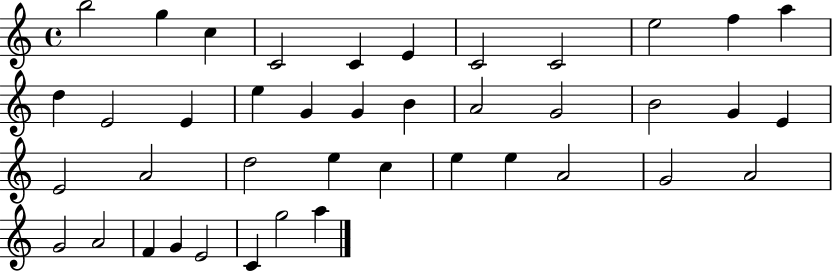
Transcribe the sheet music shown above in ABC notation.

X:1
T:
M:C
L:1/8
K:C
b4 g2 c2 | C4 C2 E2 | C4 C4 | e4 f2 a2 |
d2 E4 E2 | e2 G2 G2 B2 | A4 G4 | B4 G2 E2 |
E4 A4 | d4 e2 c2 | e2 e2 A4 | G4 A4 |
G4 A4 | F2 G2 E4 | C2 g4 a2 |]